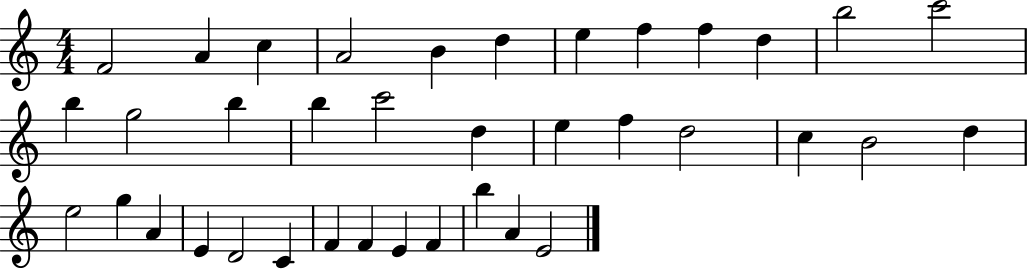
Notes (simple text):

F4/h A4/q C5/q A4/h B4/q D5/q E5/q F5/q F5/q D5/q B5/h C6/h B5/q G5/h B5/q B5/q C6/h D5/q E5/q F5/q D5/h C5/q B4/h D5/q E5/h G5/q A4/q E4/q D4/h C4/q F4/q F4/q E4/q F4/q B5/q A4/q E4/h